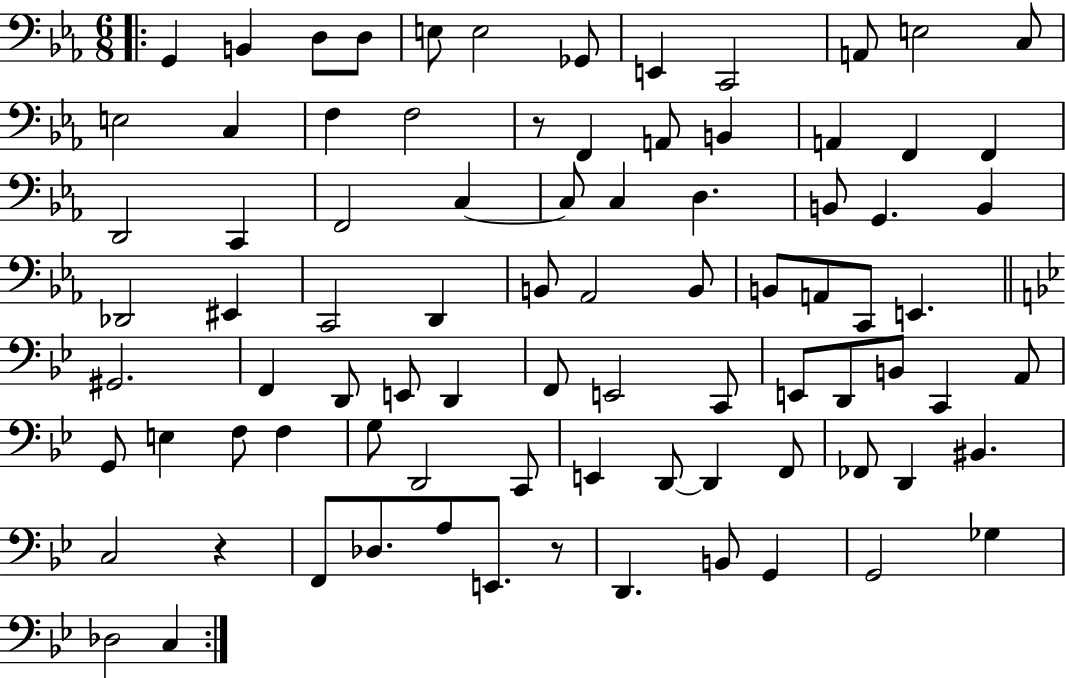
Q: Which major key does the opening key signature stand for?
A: Eb major